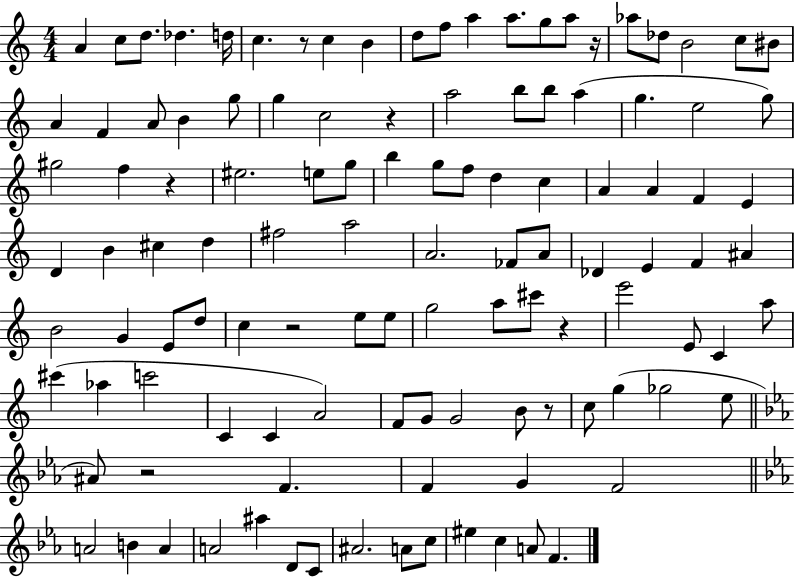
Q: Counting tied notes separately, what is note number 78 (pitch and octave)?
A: C4